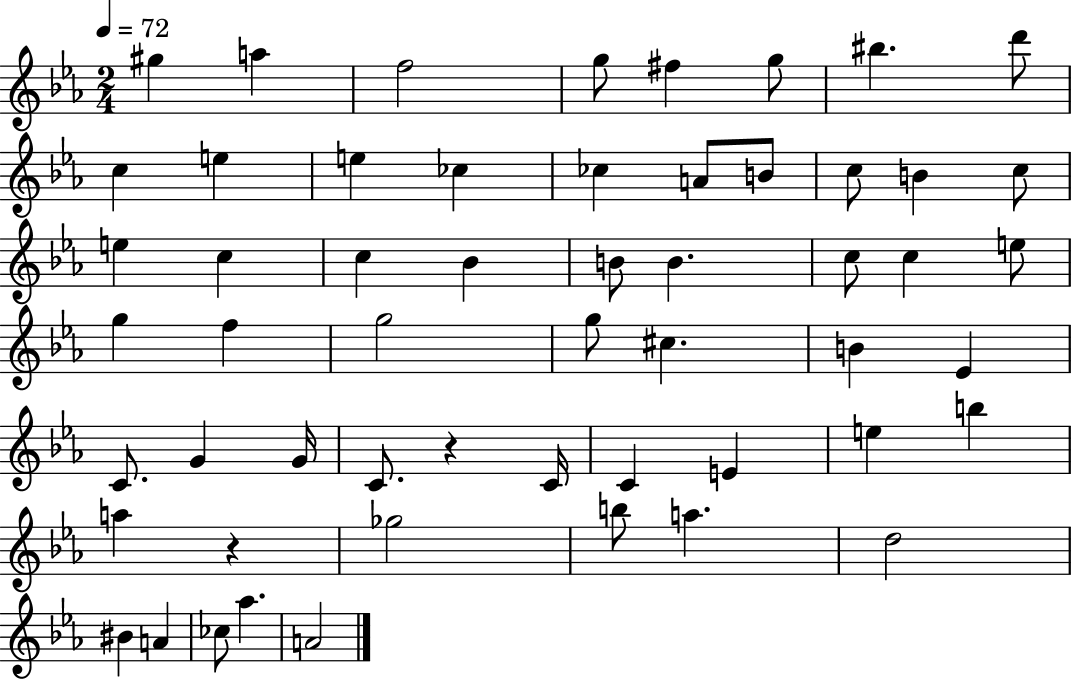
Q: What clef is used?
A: treble